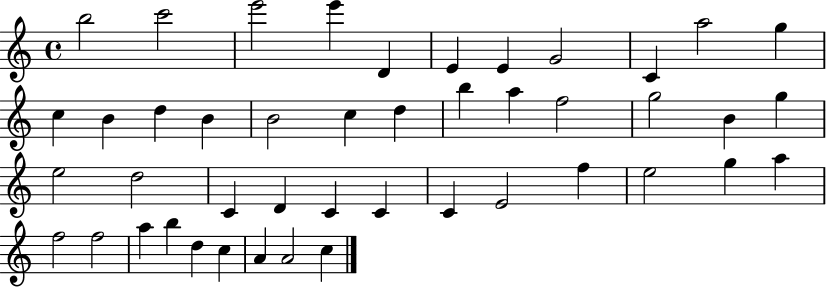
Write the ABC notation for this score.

X:1
T:
M:C
L:1/8
K:C
b4 c'4 | e'4 e'2 D2 | E2 E2 G4 | C2 a4 g2 |
c2 B2 d2 B2 | B4 c2 d2 | b2 a2 f4 | g4 B2 g2 |
e4 d4 | C2 D2 C2 C2 | C2 E4 f2 | e4 g2 a2 |
f4 f4 | a2 b2 d2 c2 | A2 A4 c2 |]